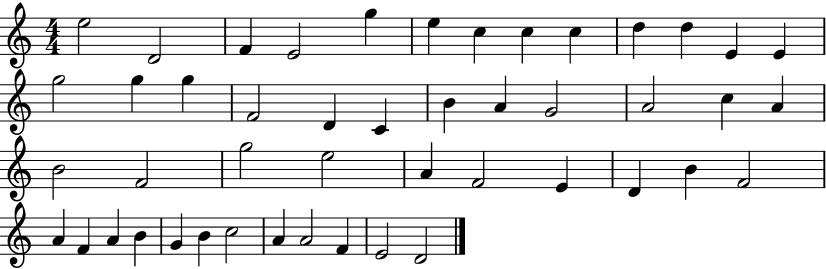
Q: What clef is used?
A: treble